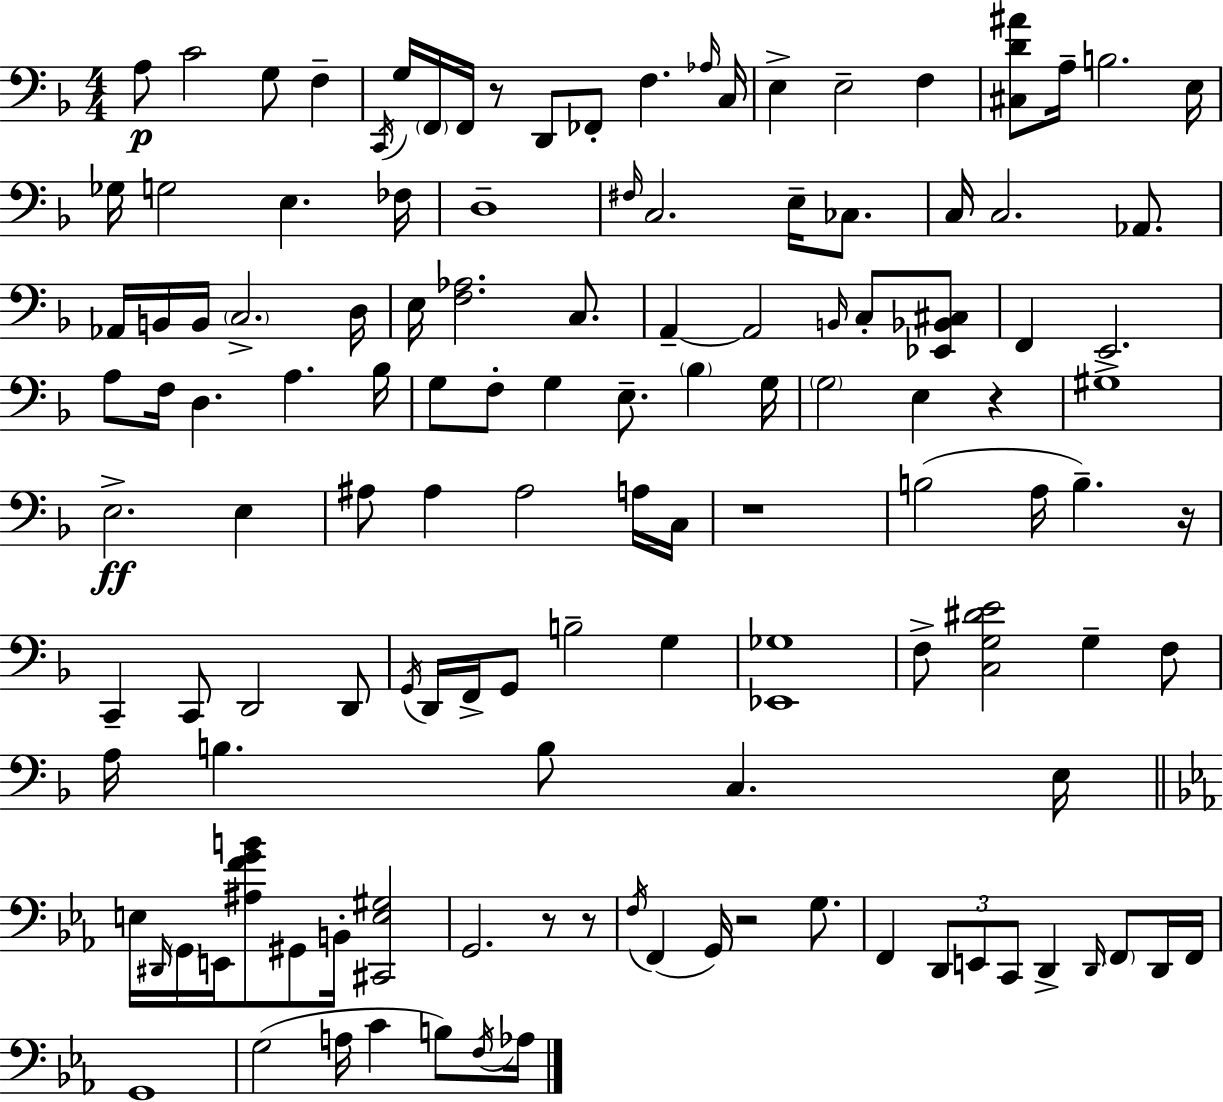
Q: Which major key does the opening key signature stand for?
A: F major